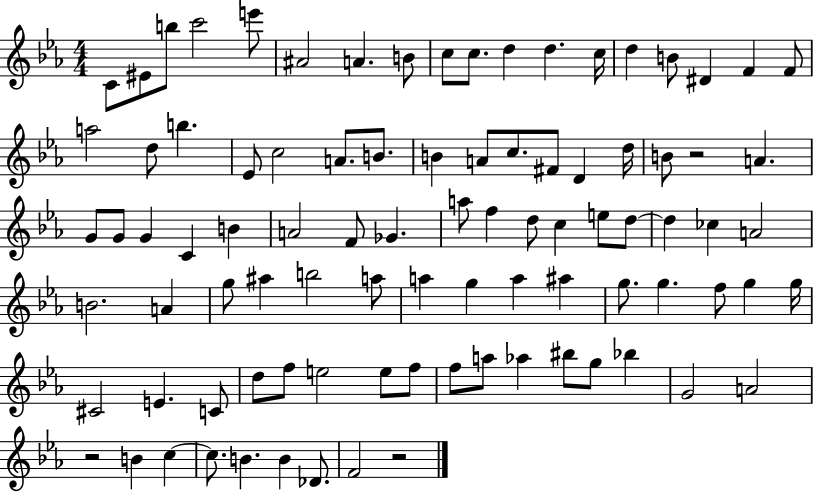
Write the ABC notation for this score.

X:1
T:
M:4/4
L:1/8
K:Eb
C ^E =b c'4 =e' | ^A4 =A3 =B | c c3/2 d2 d3 c/2 | d2 =B ^D2 F2 F |
=a4 d =b3 | E c4 =A3/2 =B3/2 | =B2 =A c3/2 ^F D2 d/2 | =B z4 =A3 |
G G G2 C2 =B2 | =A4 F _G3 | =a f2 d c2 =e d- | d2 _c2 =A4 |
=B6 =A2 | g ^a2 =b4 =a | =a2 g2 =a2 ^a2 | g3/2 g3 f g2 g/2 |
^C4 =E3 =C | d f =e4 =e f | f =a _a2 ^b g _b2 | G4 =A4 |
z4 =B2 c2- | c3/2 =B3 =B2 _D3/2 | F4 z4 |]